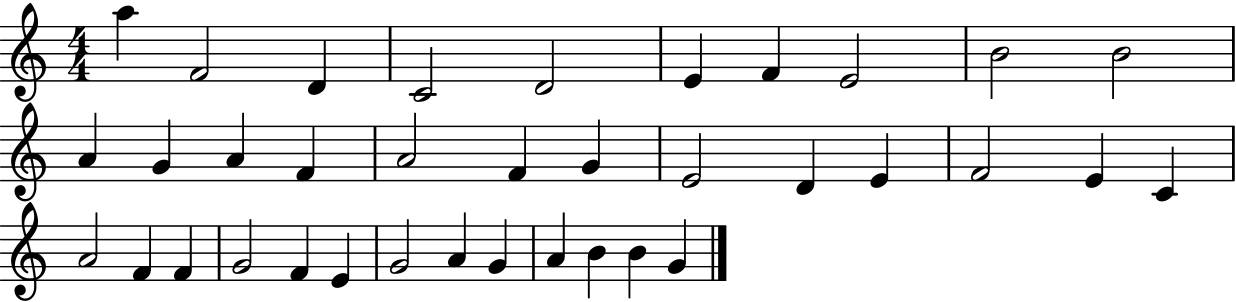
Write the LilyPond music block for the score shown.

{
  \clef treble
  \numericTimeSignature
  \time 4/4
  \key c \major
  a''4 f'2 d'4 | c'2 d'2 | e'4 f'4 e'2 | b'2 b'2 | \break a'4 g'4 a'4 f'4 | a'2 f'4 g'4 | e'2 d'4 e'4 | f'2 e'4 c'4 | \break a'2 f'4 f'4 | g'2 f'4 e'4 | g'2 a'4 g'4 | a'4 b'4 b'4 g'4 | \break \bar "|."
}